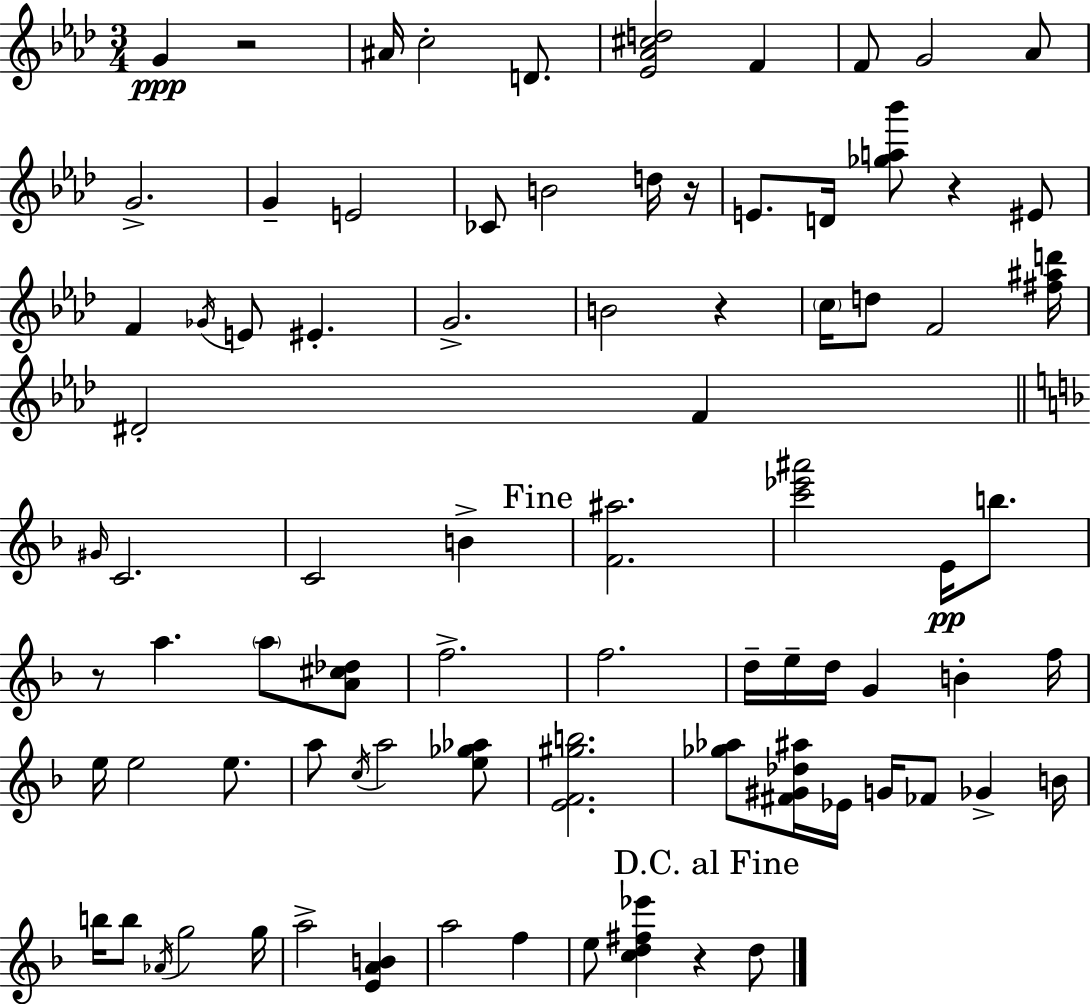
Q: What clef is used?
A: treble